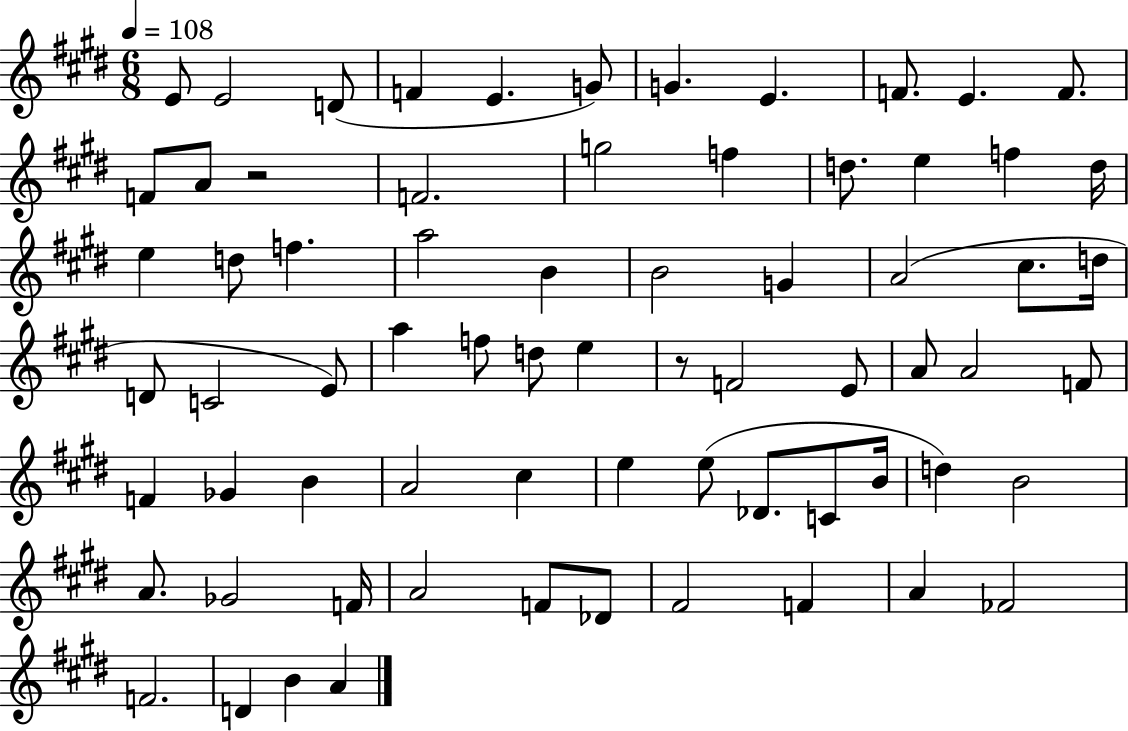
E4/e E4/h D4/e F4/q E4/q. G4/e G4/q. E4/q. F4/e. E4/q. F4/e. F4/e A4/e R/h F4/h. G5/h F5/q D5/e. E5/q F5/q D5/s E5/q D5/e F5/q. A5/h B4/q B4/h G4/q A4/h C#5/e. D5/s D4/e C4/h E4/e A5/q F5/e D5/e E5/q R/e F4/h E4/e A4/e A4/h F4/e F4/q Gb4/q B4/q A4/h C#5/q E5/q E5/e Db4/e. C4/e B4/s D5/q B4/h A4/e. Gb4/h F4/s A4/h F4/e Db4/e F#4/h F4/q A4/q Fb4/h F4/h. D4/q B4/q A4/q